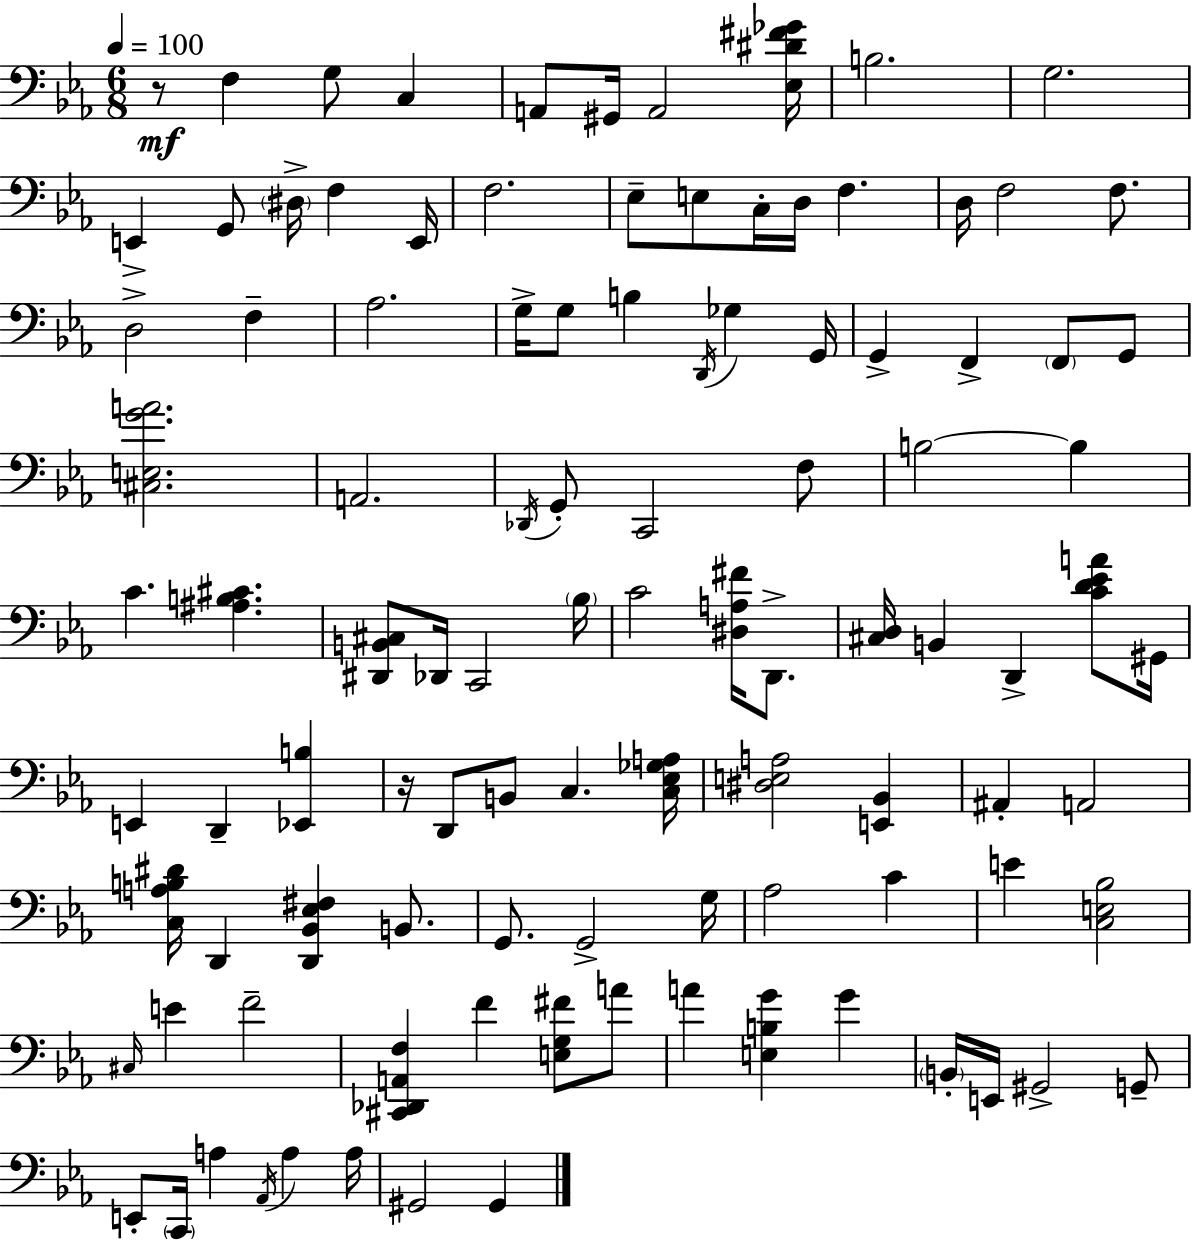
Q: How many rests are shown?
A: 2